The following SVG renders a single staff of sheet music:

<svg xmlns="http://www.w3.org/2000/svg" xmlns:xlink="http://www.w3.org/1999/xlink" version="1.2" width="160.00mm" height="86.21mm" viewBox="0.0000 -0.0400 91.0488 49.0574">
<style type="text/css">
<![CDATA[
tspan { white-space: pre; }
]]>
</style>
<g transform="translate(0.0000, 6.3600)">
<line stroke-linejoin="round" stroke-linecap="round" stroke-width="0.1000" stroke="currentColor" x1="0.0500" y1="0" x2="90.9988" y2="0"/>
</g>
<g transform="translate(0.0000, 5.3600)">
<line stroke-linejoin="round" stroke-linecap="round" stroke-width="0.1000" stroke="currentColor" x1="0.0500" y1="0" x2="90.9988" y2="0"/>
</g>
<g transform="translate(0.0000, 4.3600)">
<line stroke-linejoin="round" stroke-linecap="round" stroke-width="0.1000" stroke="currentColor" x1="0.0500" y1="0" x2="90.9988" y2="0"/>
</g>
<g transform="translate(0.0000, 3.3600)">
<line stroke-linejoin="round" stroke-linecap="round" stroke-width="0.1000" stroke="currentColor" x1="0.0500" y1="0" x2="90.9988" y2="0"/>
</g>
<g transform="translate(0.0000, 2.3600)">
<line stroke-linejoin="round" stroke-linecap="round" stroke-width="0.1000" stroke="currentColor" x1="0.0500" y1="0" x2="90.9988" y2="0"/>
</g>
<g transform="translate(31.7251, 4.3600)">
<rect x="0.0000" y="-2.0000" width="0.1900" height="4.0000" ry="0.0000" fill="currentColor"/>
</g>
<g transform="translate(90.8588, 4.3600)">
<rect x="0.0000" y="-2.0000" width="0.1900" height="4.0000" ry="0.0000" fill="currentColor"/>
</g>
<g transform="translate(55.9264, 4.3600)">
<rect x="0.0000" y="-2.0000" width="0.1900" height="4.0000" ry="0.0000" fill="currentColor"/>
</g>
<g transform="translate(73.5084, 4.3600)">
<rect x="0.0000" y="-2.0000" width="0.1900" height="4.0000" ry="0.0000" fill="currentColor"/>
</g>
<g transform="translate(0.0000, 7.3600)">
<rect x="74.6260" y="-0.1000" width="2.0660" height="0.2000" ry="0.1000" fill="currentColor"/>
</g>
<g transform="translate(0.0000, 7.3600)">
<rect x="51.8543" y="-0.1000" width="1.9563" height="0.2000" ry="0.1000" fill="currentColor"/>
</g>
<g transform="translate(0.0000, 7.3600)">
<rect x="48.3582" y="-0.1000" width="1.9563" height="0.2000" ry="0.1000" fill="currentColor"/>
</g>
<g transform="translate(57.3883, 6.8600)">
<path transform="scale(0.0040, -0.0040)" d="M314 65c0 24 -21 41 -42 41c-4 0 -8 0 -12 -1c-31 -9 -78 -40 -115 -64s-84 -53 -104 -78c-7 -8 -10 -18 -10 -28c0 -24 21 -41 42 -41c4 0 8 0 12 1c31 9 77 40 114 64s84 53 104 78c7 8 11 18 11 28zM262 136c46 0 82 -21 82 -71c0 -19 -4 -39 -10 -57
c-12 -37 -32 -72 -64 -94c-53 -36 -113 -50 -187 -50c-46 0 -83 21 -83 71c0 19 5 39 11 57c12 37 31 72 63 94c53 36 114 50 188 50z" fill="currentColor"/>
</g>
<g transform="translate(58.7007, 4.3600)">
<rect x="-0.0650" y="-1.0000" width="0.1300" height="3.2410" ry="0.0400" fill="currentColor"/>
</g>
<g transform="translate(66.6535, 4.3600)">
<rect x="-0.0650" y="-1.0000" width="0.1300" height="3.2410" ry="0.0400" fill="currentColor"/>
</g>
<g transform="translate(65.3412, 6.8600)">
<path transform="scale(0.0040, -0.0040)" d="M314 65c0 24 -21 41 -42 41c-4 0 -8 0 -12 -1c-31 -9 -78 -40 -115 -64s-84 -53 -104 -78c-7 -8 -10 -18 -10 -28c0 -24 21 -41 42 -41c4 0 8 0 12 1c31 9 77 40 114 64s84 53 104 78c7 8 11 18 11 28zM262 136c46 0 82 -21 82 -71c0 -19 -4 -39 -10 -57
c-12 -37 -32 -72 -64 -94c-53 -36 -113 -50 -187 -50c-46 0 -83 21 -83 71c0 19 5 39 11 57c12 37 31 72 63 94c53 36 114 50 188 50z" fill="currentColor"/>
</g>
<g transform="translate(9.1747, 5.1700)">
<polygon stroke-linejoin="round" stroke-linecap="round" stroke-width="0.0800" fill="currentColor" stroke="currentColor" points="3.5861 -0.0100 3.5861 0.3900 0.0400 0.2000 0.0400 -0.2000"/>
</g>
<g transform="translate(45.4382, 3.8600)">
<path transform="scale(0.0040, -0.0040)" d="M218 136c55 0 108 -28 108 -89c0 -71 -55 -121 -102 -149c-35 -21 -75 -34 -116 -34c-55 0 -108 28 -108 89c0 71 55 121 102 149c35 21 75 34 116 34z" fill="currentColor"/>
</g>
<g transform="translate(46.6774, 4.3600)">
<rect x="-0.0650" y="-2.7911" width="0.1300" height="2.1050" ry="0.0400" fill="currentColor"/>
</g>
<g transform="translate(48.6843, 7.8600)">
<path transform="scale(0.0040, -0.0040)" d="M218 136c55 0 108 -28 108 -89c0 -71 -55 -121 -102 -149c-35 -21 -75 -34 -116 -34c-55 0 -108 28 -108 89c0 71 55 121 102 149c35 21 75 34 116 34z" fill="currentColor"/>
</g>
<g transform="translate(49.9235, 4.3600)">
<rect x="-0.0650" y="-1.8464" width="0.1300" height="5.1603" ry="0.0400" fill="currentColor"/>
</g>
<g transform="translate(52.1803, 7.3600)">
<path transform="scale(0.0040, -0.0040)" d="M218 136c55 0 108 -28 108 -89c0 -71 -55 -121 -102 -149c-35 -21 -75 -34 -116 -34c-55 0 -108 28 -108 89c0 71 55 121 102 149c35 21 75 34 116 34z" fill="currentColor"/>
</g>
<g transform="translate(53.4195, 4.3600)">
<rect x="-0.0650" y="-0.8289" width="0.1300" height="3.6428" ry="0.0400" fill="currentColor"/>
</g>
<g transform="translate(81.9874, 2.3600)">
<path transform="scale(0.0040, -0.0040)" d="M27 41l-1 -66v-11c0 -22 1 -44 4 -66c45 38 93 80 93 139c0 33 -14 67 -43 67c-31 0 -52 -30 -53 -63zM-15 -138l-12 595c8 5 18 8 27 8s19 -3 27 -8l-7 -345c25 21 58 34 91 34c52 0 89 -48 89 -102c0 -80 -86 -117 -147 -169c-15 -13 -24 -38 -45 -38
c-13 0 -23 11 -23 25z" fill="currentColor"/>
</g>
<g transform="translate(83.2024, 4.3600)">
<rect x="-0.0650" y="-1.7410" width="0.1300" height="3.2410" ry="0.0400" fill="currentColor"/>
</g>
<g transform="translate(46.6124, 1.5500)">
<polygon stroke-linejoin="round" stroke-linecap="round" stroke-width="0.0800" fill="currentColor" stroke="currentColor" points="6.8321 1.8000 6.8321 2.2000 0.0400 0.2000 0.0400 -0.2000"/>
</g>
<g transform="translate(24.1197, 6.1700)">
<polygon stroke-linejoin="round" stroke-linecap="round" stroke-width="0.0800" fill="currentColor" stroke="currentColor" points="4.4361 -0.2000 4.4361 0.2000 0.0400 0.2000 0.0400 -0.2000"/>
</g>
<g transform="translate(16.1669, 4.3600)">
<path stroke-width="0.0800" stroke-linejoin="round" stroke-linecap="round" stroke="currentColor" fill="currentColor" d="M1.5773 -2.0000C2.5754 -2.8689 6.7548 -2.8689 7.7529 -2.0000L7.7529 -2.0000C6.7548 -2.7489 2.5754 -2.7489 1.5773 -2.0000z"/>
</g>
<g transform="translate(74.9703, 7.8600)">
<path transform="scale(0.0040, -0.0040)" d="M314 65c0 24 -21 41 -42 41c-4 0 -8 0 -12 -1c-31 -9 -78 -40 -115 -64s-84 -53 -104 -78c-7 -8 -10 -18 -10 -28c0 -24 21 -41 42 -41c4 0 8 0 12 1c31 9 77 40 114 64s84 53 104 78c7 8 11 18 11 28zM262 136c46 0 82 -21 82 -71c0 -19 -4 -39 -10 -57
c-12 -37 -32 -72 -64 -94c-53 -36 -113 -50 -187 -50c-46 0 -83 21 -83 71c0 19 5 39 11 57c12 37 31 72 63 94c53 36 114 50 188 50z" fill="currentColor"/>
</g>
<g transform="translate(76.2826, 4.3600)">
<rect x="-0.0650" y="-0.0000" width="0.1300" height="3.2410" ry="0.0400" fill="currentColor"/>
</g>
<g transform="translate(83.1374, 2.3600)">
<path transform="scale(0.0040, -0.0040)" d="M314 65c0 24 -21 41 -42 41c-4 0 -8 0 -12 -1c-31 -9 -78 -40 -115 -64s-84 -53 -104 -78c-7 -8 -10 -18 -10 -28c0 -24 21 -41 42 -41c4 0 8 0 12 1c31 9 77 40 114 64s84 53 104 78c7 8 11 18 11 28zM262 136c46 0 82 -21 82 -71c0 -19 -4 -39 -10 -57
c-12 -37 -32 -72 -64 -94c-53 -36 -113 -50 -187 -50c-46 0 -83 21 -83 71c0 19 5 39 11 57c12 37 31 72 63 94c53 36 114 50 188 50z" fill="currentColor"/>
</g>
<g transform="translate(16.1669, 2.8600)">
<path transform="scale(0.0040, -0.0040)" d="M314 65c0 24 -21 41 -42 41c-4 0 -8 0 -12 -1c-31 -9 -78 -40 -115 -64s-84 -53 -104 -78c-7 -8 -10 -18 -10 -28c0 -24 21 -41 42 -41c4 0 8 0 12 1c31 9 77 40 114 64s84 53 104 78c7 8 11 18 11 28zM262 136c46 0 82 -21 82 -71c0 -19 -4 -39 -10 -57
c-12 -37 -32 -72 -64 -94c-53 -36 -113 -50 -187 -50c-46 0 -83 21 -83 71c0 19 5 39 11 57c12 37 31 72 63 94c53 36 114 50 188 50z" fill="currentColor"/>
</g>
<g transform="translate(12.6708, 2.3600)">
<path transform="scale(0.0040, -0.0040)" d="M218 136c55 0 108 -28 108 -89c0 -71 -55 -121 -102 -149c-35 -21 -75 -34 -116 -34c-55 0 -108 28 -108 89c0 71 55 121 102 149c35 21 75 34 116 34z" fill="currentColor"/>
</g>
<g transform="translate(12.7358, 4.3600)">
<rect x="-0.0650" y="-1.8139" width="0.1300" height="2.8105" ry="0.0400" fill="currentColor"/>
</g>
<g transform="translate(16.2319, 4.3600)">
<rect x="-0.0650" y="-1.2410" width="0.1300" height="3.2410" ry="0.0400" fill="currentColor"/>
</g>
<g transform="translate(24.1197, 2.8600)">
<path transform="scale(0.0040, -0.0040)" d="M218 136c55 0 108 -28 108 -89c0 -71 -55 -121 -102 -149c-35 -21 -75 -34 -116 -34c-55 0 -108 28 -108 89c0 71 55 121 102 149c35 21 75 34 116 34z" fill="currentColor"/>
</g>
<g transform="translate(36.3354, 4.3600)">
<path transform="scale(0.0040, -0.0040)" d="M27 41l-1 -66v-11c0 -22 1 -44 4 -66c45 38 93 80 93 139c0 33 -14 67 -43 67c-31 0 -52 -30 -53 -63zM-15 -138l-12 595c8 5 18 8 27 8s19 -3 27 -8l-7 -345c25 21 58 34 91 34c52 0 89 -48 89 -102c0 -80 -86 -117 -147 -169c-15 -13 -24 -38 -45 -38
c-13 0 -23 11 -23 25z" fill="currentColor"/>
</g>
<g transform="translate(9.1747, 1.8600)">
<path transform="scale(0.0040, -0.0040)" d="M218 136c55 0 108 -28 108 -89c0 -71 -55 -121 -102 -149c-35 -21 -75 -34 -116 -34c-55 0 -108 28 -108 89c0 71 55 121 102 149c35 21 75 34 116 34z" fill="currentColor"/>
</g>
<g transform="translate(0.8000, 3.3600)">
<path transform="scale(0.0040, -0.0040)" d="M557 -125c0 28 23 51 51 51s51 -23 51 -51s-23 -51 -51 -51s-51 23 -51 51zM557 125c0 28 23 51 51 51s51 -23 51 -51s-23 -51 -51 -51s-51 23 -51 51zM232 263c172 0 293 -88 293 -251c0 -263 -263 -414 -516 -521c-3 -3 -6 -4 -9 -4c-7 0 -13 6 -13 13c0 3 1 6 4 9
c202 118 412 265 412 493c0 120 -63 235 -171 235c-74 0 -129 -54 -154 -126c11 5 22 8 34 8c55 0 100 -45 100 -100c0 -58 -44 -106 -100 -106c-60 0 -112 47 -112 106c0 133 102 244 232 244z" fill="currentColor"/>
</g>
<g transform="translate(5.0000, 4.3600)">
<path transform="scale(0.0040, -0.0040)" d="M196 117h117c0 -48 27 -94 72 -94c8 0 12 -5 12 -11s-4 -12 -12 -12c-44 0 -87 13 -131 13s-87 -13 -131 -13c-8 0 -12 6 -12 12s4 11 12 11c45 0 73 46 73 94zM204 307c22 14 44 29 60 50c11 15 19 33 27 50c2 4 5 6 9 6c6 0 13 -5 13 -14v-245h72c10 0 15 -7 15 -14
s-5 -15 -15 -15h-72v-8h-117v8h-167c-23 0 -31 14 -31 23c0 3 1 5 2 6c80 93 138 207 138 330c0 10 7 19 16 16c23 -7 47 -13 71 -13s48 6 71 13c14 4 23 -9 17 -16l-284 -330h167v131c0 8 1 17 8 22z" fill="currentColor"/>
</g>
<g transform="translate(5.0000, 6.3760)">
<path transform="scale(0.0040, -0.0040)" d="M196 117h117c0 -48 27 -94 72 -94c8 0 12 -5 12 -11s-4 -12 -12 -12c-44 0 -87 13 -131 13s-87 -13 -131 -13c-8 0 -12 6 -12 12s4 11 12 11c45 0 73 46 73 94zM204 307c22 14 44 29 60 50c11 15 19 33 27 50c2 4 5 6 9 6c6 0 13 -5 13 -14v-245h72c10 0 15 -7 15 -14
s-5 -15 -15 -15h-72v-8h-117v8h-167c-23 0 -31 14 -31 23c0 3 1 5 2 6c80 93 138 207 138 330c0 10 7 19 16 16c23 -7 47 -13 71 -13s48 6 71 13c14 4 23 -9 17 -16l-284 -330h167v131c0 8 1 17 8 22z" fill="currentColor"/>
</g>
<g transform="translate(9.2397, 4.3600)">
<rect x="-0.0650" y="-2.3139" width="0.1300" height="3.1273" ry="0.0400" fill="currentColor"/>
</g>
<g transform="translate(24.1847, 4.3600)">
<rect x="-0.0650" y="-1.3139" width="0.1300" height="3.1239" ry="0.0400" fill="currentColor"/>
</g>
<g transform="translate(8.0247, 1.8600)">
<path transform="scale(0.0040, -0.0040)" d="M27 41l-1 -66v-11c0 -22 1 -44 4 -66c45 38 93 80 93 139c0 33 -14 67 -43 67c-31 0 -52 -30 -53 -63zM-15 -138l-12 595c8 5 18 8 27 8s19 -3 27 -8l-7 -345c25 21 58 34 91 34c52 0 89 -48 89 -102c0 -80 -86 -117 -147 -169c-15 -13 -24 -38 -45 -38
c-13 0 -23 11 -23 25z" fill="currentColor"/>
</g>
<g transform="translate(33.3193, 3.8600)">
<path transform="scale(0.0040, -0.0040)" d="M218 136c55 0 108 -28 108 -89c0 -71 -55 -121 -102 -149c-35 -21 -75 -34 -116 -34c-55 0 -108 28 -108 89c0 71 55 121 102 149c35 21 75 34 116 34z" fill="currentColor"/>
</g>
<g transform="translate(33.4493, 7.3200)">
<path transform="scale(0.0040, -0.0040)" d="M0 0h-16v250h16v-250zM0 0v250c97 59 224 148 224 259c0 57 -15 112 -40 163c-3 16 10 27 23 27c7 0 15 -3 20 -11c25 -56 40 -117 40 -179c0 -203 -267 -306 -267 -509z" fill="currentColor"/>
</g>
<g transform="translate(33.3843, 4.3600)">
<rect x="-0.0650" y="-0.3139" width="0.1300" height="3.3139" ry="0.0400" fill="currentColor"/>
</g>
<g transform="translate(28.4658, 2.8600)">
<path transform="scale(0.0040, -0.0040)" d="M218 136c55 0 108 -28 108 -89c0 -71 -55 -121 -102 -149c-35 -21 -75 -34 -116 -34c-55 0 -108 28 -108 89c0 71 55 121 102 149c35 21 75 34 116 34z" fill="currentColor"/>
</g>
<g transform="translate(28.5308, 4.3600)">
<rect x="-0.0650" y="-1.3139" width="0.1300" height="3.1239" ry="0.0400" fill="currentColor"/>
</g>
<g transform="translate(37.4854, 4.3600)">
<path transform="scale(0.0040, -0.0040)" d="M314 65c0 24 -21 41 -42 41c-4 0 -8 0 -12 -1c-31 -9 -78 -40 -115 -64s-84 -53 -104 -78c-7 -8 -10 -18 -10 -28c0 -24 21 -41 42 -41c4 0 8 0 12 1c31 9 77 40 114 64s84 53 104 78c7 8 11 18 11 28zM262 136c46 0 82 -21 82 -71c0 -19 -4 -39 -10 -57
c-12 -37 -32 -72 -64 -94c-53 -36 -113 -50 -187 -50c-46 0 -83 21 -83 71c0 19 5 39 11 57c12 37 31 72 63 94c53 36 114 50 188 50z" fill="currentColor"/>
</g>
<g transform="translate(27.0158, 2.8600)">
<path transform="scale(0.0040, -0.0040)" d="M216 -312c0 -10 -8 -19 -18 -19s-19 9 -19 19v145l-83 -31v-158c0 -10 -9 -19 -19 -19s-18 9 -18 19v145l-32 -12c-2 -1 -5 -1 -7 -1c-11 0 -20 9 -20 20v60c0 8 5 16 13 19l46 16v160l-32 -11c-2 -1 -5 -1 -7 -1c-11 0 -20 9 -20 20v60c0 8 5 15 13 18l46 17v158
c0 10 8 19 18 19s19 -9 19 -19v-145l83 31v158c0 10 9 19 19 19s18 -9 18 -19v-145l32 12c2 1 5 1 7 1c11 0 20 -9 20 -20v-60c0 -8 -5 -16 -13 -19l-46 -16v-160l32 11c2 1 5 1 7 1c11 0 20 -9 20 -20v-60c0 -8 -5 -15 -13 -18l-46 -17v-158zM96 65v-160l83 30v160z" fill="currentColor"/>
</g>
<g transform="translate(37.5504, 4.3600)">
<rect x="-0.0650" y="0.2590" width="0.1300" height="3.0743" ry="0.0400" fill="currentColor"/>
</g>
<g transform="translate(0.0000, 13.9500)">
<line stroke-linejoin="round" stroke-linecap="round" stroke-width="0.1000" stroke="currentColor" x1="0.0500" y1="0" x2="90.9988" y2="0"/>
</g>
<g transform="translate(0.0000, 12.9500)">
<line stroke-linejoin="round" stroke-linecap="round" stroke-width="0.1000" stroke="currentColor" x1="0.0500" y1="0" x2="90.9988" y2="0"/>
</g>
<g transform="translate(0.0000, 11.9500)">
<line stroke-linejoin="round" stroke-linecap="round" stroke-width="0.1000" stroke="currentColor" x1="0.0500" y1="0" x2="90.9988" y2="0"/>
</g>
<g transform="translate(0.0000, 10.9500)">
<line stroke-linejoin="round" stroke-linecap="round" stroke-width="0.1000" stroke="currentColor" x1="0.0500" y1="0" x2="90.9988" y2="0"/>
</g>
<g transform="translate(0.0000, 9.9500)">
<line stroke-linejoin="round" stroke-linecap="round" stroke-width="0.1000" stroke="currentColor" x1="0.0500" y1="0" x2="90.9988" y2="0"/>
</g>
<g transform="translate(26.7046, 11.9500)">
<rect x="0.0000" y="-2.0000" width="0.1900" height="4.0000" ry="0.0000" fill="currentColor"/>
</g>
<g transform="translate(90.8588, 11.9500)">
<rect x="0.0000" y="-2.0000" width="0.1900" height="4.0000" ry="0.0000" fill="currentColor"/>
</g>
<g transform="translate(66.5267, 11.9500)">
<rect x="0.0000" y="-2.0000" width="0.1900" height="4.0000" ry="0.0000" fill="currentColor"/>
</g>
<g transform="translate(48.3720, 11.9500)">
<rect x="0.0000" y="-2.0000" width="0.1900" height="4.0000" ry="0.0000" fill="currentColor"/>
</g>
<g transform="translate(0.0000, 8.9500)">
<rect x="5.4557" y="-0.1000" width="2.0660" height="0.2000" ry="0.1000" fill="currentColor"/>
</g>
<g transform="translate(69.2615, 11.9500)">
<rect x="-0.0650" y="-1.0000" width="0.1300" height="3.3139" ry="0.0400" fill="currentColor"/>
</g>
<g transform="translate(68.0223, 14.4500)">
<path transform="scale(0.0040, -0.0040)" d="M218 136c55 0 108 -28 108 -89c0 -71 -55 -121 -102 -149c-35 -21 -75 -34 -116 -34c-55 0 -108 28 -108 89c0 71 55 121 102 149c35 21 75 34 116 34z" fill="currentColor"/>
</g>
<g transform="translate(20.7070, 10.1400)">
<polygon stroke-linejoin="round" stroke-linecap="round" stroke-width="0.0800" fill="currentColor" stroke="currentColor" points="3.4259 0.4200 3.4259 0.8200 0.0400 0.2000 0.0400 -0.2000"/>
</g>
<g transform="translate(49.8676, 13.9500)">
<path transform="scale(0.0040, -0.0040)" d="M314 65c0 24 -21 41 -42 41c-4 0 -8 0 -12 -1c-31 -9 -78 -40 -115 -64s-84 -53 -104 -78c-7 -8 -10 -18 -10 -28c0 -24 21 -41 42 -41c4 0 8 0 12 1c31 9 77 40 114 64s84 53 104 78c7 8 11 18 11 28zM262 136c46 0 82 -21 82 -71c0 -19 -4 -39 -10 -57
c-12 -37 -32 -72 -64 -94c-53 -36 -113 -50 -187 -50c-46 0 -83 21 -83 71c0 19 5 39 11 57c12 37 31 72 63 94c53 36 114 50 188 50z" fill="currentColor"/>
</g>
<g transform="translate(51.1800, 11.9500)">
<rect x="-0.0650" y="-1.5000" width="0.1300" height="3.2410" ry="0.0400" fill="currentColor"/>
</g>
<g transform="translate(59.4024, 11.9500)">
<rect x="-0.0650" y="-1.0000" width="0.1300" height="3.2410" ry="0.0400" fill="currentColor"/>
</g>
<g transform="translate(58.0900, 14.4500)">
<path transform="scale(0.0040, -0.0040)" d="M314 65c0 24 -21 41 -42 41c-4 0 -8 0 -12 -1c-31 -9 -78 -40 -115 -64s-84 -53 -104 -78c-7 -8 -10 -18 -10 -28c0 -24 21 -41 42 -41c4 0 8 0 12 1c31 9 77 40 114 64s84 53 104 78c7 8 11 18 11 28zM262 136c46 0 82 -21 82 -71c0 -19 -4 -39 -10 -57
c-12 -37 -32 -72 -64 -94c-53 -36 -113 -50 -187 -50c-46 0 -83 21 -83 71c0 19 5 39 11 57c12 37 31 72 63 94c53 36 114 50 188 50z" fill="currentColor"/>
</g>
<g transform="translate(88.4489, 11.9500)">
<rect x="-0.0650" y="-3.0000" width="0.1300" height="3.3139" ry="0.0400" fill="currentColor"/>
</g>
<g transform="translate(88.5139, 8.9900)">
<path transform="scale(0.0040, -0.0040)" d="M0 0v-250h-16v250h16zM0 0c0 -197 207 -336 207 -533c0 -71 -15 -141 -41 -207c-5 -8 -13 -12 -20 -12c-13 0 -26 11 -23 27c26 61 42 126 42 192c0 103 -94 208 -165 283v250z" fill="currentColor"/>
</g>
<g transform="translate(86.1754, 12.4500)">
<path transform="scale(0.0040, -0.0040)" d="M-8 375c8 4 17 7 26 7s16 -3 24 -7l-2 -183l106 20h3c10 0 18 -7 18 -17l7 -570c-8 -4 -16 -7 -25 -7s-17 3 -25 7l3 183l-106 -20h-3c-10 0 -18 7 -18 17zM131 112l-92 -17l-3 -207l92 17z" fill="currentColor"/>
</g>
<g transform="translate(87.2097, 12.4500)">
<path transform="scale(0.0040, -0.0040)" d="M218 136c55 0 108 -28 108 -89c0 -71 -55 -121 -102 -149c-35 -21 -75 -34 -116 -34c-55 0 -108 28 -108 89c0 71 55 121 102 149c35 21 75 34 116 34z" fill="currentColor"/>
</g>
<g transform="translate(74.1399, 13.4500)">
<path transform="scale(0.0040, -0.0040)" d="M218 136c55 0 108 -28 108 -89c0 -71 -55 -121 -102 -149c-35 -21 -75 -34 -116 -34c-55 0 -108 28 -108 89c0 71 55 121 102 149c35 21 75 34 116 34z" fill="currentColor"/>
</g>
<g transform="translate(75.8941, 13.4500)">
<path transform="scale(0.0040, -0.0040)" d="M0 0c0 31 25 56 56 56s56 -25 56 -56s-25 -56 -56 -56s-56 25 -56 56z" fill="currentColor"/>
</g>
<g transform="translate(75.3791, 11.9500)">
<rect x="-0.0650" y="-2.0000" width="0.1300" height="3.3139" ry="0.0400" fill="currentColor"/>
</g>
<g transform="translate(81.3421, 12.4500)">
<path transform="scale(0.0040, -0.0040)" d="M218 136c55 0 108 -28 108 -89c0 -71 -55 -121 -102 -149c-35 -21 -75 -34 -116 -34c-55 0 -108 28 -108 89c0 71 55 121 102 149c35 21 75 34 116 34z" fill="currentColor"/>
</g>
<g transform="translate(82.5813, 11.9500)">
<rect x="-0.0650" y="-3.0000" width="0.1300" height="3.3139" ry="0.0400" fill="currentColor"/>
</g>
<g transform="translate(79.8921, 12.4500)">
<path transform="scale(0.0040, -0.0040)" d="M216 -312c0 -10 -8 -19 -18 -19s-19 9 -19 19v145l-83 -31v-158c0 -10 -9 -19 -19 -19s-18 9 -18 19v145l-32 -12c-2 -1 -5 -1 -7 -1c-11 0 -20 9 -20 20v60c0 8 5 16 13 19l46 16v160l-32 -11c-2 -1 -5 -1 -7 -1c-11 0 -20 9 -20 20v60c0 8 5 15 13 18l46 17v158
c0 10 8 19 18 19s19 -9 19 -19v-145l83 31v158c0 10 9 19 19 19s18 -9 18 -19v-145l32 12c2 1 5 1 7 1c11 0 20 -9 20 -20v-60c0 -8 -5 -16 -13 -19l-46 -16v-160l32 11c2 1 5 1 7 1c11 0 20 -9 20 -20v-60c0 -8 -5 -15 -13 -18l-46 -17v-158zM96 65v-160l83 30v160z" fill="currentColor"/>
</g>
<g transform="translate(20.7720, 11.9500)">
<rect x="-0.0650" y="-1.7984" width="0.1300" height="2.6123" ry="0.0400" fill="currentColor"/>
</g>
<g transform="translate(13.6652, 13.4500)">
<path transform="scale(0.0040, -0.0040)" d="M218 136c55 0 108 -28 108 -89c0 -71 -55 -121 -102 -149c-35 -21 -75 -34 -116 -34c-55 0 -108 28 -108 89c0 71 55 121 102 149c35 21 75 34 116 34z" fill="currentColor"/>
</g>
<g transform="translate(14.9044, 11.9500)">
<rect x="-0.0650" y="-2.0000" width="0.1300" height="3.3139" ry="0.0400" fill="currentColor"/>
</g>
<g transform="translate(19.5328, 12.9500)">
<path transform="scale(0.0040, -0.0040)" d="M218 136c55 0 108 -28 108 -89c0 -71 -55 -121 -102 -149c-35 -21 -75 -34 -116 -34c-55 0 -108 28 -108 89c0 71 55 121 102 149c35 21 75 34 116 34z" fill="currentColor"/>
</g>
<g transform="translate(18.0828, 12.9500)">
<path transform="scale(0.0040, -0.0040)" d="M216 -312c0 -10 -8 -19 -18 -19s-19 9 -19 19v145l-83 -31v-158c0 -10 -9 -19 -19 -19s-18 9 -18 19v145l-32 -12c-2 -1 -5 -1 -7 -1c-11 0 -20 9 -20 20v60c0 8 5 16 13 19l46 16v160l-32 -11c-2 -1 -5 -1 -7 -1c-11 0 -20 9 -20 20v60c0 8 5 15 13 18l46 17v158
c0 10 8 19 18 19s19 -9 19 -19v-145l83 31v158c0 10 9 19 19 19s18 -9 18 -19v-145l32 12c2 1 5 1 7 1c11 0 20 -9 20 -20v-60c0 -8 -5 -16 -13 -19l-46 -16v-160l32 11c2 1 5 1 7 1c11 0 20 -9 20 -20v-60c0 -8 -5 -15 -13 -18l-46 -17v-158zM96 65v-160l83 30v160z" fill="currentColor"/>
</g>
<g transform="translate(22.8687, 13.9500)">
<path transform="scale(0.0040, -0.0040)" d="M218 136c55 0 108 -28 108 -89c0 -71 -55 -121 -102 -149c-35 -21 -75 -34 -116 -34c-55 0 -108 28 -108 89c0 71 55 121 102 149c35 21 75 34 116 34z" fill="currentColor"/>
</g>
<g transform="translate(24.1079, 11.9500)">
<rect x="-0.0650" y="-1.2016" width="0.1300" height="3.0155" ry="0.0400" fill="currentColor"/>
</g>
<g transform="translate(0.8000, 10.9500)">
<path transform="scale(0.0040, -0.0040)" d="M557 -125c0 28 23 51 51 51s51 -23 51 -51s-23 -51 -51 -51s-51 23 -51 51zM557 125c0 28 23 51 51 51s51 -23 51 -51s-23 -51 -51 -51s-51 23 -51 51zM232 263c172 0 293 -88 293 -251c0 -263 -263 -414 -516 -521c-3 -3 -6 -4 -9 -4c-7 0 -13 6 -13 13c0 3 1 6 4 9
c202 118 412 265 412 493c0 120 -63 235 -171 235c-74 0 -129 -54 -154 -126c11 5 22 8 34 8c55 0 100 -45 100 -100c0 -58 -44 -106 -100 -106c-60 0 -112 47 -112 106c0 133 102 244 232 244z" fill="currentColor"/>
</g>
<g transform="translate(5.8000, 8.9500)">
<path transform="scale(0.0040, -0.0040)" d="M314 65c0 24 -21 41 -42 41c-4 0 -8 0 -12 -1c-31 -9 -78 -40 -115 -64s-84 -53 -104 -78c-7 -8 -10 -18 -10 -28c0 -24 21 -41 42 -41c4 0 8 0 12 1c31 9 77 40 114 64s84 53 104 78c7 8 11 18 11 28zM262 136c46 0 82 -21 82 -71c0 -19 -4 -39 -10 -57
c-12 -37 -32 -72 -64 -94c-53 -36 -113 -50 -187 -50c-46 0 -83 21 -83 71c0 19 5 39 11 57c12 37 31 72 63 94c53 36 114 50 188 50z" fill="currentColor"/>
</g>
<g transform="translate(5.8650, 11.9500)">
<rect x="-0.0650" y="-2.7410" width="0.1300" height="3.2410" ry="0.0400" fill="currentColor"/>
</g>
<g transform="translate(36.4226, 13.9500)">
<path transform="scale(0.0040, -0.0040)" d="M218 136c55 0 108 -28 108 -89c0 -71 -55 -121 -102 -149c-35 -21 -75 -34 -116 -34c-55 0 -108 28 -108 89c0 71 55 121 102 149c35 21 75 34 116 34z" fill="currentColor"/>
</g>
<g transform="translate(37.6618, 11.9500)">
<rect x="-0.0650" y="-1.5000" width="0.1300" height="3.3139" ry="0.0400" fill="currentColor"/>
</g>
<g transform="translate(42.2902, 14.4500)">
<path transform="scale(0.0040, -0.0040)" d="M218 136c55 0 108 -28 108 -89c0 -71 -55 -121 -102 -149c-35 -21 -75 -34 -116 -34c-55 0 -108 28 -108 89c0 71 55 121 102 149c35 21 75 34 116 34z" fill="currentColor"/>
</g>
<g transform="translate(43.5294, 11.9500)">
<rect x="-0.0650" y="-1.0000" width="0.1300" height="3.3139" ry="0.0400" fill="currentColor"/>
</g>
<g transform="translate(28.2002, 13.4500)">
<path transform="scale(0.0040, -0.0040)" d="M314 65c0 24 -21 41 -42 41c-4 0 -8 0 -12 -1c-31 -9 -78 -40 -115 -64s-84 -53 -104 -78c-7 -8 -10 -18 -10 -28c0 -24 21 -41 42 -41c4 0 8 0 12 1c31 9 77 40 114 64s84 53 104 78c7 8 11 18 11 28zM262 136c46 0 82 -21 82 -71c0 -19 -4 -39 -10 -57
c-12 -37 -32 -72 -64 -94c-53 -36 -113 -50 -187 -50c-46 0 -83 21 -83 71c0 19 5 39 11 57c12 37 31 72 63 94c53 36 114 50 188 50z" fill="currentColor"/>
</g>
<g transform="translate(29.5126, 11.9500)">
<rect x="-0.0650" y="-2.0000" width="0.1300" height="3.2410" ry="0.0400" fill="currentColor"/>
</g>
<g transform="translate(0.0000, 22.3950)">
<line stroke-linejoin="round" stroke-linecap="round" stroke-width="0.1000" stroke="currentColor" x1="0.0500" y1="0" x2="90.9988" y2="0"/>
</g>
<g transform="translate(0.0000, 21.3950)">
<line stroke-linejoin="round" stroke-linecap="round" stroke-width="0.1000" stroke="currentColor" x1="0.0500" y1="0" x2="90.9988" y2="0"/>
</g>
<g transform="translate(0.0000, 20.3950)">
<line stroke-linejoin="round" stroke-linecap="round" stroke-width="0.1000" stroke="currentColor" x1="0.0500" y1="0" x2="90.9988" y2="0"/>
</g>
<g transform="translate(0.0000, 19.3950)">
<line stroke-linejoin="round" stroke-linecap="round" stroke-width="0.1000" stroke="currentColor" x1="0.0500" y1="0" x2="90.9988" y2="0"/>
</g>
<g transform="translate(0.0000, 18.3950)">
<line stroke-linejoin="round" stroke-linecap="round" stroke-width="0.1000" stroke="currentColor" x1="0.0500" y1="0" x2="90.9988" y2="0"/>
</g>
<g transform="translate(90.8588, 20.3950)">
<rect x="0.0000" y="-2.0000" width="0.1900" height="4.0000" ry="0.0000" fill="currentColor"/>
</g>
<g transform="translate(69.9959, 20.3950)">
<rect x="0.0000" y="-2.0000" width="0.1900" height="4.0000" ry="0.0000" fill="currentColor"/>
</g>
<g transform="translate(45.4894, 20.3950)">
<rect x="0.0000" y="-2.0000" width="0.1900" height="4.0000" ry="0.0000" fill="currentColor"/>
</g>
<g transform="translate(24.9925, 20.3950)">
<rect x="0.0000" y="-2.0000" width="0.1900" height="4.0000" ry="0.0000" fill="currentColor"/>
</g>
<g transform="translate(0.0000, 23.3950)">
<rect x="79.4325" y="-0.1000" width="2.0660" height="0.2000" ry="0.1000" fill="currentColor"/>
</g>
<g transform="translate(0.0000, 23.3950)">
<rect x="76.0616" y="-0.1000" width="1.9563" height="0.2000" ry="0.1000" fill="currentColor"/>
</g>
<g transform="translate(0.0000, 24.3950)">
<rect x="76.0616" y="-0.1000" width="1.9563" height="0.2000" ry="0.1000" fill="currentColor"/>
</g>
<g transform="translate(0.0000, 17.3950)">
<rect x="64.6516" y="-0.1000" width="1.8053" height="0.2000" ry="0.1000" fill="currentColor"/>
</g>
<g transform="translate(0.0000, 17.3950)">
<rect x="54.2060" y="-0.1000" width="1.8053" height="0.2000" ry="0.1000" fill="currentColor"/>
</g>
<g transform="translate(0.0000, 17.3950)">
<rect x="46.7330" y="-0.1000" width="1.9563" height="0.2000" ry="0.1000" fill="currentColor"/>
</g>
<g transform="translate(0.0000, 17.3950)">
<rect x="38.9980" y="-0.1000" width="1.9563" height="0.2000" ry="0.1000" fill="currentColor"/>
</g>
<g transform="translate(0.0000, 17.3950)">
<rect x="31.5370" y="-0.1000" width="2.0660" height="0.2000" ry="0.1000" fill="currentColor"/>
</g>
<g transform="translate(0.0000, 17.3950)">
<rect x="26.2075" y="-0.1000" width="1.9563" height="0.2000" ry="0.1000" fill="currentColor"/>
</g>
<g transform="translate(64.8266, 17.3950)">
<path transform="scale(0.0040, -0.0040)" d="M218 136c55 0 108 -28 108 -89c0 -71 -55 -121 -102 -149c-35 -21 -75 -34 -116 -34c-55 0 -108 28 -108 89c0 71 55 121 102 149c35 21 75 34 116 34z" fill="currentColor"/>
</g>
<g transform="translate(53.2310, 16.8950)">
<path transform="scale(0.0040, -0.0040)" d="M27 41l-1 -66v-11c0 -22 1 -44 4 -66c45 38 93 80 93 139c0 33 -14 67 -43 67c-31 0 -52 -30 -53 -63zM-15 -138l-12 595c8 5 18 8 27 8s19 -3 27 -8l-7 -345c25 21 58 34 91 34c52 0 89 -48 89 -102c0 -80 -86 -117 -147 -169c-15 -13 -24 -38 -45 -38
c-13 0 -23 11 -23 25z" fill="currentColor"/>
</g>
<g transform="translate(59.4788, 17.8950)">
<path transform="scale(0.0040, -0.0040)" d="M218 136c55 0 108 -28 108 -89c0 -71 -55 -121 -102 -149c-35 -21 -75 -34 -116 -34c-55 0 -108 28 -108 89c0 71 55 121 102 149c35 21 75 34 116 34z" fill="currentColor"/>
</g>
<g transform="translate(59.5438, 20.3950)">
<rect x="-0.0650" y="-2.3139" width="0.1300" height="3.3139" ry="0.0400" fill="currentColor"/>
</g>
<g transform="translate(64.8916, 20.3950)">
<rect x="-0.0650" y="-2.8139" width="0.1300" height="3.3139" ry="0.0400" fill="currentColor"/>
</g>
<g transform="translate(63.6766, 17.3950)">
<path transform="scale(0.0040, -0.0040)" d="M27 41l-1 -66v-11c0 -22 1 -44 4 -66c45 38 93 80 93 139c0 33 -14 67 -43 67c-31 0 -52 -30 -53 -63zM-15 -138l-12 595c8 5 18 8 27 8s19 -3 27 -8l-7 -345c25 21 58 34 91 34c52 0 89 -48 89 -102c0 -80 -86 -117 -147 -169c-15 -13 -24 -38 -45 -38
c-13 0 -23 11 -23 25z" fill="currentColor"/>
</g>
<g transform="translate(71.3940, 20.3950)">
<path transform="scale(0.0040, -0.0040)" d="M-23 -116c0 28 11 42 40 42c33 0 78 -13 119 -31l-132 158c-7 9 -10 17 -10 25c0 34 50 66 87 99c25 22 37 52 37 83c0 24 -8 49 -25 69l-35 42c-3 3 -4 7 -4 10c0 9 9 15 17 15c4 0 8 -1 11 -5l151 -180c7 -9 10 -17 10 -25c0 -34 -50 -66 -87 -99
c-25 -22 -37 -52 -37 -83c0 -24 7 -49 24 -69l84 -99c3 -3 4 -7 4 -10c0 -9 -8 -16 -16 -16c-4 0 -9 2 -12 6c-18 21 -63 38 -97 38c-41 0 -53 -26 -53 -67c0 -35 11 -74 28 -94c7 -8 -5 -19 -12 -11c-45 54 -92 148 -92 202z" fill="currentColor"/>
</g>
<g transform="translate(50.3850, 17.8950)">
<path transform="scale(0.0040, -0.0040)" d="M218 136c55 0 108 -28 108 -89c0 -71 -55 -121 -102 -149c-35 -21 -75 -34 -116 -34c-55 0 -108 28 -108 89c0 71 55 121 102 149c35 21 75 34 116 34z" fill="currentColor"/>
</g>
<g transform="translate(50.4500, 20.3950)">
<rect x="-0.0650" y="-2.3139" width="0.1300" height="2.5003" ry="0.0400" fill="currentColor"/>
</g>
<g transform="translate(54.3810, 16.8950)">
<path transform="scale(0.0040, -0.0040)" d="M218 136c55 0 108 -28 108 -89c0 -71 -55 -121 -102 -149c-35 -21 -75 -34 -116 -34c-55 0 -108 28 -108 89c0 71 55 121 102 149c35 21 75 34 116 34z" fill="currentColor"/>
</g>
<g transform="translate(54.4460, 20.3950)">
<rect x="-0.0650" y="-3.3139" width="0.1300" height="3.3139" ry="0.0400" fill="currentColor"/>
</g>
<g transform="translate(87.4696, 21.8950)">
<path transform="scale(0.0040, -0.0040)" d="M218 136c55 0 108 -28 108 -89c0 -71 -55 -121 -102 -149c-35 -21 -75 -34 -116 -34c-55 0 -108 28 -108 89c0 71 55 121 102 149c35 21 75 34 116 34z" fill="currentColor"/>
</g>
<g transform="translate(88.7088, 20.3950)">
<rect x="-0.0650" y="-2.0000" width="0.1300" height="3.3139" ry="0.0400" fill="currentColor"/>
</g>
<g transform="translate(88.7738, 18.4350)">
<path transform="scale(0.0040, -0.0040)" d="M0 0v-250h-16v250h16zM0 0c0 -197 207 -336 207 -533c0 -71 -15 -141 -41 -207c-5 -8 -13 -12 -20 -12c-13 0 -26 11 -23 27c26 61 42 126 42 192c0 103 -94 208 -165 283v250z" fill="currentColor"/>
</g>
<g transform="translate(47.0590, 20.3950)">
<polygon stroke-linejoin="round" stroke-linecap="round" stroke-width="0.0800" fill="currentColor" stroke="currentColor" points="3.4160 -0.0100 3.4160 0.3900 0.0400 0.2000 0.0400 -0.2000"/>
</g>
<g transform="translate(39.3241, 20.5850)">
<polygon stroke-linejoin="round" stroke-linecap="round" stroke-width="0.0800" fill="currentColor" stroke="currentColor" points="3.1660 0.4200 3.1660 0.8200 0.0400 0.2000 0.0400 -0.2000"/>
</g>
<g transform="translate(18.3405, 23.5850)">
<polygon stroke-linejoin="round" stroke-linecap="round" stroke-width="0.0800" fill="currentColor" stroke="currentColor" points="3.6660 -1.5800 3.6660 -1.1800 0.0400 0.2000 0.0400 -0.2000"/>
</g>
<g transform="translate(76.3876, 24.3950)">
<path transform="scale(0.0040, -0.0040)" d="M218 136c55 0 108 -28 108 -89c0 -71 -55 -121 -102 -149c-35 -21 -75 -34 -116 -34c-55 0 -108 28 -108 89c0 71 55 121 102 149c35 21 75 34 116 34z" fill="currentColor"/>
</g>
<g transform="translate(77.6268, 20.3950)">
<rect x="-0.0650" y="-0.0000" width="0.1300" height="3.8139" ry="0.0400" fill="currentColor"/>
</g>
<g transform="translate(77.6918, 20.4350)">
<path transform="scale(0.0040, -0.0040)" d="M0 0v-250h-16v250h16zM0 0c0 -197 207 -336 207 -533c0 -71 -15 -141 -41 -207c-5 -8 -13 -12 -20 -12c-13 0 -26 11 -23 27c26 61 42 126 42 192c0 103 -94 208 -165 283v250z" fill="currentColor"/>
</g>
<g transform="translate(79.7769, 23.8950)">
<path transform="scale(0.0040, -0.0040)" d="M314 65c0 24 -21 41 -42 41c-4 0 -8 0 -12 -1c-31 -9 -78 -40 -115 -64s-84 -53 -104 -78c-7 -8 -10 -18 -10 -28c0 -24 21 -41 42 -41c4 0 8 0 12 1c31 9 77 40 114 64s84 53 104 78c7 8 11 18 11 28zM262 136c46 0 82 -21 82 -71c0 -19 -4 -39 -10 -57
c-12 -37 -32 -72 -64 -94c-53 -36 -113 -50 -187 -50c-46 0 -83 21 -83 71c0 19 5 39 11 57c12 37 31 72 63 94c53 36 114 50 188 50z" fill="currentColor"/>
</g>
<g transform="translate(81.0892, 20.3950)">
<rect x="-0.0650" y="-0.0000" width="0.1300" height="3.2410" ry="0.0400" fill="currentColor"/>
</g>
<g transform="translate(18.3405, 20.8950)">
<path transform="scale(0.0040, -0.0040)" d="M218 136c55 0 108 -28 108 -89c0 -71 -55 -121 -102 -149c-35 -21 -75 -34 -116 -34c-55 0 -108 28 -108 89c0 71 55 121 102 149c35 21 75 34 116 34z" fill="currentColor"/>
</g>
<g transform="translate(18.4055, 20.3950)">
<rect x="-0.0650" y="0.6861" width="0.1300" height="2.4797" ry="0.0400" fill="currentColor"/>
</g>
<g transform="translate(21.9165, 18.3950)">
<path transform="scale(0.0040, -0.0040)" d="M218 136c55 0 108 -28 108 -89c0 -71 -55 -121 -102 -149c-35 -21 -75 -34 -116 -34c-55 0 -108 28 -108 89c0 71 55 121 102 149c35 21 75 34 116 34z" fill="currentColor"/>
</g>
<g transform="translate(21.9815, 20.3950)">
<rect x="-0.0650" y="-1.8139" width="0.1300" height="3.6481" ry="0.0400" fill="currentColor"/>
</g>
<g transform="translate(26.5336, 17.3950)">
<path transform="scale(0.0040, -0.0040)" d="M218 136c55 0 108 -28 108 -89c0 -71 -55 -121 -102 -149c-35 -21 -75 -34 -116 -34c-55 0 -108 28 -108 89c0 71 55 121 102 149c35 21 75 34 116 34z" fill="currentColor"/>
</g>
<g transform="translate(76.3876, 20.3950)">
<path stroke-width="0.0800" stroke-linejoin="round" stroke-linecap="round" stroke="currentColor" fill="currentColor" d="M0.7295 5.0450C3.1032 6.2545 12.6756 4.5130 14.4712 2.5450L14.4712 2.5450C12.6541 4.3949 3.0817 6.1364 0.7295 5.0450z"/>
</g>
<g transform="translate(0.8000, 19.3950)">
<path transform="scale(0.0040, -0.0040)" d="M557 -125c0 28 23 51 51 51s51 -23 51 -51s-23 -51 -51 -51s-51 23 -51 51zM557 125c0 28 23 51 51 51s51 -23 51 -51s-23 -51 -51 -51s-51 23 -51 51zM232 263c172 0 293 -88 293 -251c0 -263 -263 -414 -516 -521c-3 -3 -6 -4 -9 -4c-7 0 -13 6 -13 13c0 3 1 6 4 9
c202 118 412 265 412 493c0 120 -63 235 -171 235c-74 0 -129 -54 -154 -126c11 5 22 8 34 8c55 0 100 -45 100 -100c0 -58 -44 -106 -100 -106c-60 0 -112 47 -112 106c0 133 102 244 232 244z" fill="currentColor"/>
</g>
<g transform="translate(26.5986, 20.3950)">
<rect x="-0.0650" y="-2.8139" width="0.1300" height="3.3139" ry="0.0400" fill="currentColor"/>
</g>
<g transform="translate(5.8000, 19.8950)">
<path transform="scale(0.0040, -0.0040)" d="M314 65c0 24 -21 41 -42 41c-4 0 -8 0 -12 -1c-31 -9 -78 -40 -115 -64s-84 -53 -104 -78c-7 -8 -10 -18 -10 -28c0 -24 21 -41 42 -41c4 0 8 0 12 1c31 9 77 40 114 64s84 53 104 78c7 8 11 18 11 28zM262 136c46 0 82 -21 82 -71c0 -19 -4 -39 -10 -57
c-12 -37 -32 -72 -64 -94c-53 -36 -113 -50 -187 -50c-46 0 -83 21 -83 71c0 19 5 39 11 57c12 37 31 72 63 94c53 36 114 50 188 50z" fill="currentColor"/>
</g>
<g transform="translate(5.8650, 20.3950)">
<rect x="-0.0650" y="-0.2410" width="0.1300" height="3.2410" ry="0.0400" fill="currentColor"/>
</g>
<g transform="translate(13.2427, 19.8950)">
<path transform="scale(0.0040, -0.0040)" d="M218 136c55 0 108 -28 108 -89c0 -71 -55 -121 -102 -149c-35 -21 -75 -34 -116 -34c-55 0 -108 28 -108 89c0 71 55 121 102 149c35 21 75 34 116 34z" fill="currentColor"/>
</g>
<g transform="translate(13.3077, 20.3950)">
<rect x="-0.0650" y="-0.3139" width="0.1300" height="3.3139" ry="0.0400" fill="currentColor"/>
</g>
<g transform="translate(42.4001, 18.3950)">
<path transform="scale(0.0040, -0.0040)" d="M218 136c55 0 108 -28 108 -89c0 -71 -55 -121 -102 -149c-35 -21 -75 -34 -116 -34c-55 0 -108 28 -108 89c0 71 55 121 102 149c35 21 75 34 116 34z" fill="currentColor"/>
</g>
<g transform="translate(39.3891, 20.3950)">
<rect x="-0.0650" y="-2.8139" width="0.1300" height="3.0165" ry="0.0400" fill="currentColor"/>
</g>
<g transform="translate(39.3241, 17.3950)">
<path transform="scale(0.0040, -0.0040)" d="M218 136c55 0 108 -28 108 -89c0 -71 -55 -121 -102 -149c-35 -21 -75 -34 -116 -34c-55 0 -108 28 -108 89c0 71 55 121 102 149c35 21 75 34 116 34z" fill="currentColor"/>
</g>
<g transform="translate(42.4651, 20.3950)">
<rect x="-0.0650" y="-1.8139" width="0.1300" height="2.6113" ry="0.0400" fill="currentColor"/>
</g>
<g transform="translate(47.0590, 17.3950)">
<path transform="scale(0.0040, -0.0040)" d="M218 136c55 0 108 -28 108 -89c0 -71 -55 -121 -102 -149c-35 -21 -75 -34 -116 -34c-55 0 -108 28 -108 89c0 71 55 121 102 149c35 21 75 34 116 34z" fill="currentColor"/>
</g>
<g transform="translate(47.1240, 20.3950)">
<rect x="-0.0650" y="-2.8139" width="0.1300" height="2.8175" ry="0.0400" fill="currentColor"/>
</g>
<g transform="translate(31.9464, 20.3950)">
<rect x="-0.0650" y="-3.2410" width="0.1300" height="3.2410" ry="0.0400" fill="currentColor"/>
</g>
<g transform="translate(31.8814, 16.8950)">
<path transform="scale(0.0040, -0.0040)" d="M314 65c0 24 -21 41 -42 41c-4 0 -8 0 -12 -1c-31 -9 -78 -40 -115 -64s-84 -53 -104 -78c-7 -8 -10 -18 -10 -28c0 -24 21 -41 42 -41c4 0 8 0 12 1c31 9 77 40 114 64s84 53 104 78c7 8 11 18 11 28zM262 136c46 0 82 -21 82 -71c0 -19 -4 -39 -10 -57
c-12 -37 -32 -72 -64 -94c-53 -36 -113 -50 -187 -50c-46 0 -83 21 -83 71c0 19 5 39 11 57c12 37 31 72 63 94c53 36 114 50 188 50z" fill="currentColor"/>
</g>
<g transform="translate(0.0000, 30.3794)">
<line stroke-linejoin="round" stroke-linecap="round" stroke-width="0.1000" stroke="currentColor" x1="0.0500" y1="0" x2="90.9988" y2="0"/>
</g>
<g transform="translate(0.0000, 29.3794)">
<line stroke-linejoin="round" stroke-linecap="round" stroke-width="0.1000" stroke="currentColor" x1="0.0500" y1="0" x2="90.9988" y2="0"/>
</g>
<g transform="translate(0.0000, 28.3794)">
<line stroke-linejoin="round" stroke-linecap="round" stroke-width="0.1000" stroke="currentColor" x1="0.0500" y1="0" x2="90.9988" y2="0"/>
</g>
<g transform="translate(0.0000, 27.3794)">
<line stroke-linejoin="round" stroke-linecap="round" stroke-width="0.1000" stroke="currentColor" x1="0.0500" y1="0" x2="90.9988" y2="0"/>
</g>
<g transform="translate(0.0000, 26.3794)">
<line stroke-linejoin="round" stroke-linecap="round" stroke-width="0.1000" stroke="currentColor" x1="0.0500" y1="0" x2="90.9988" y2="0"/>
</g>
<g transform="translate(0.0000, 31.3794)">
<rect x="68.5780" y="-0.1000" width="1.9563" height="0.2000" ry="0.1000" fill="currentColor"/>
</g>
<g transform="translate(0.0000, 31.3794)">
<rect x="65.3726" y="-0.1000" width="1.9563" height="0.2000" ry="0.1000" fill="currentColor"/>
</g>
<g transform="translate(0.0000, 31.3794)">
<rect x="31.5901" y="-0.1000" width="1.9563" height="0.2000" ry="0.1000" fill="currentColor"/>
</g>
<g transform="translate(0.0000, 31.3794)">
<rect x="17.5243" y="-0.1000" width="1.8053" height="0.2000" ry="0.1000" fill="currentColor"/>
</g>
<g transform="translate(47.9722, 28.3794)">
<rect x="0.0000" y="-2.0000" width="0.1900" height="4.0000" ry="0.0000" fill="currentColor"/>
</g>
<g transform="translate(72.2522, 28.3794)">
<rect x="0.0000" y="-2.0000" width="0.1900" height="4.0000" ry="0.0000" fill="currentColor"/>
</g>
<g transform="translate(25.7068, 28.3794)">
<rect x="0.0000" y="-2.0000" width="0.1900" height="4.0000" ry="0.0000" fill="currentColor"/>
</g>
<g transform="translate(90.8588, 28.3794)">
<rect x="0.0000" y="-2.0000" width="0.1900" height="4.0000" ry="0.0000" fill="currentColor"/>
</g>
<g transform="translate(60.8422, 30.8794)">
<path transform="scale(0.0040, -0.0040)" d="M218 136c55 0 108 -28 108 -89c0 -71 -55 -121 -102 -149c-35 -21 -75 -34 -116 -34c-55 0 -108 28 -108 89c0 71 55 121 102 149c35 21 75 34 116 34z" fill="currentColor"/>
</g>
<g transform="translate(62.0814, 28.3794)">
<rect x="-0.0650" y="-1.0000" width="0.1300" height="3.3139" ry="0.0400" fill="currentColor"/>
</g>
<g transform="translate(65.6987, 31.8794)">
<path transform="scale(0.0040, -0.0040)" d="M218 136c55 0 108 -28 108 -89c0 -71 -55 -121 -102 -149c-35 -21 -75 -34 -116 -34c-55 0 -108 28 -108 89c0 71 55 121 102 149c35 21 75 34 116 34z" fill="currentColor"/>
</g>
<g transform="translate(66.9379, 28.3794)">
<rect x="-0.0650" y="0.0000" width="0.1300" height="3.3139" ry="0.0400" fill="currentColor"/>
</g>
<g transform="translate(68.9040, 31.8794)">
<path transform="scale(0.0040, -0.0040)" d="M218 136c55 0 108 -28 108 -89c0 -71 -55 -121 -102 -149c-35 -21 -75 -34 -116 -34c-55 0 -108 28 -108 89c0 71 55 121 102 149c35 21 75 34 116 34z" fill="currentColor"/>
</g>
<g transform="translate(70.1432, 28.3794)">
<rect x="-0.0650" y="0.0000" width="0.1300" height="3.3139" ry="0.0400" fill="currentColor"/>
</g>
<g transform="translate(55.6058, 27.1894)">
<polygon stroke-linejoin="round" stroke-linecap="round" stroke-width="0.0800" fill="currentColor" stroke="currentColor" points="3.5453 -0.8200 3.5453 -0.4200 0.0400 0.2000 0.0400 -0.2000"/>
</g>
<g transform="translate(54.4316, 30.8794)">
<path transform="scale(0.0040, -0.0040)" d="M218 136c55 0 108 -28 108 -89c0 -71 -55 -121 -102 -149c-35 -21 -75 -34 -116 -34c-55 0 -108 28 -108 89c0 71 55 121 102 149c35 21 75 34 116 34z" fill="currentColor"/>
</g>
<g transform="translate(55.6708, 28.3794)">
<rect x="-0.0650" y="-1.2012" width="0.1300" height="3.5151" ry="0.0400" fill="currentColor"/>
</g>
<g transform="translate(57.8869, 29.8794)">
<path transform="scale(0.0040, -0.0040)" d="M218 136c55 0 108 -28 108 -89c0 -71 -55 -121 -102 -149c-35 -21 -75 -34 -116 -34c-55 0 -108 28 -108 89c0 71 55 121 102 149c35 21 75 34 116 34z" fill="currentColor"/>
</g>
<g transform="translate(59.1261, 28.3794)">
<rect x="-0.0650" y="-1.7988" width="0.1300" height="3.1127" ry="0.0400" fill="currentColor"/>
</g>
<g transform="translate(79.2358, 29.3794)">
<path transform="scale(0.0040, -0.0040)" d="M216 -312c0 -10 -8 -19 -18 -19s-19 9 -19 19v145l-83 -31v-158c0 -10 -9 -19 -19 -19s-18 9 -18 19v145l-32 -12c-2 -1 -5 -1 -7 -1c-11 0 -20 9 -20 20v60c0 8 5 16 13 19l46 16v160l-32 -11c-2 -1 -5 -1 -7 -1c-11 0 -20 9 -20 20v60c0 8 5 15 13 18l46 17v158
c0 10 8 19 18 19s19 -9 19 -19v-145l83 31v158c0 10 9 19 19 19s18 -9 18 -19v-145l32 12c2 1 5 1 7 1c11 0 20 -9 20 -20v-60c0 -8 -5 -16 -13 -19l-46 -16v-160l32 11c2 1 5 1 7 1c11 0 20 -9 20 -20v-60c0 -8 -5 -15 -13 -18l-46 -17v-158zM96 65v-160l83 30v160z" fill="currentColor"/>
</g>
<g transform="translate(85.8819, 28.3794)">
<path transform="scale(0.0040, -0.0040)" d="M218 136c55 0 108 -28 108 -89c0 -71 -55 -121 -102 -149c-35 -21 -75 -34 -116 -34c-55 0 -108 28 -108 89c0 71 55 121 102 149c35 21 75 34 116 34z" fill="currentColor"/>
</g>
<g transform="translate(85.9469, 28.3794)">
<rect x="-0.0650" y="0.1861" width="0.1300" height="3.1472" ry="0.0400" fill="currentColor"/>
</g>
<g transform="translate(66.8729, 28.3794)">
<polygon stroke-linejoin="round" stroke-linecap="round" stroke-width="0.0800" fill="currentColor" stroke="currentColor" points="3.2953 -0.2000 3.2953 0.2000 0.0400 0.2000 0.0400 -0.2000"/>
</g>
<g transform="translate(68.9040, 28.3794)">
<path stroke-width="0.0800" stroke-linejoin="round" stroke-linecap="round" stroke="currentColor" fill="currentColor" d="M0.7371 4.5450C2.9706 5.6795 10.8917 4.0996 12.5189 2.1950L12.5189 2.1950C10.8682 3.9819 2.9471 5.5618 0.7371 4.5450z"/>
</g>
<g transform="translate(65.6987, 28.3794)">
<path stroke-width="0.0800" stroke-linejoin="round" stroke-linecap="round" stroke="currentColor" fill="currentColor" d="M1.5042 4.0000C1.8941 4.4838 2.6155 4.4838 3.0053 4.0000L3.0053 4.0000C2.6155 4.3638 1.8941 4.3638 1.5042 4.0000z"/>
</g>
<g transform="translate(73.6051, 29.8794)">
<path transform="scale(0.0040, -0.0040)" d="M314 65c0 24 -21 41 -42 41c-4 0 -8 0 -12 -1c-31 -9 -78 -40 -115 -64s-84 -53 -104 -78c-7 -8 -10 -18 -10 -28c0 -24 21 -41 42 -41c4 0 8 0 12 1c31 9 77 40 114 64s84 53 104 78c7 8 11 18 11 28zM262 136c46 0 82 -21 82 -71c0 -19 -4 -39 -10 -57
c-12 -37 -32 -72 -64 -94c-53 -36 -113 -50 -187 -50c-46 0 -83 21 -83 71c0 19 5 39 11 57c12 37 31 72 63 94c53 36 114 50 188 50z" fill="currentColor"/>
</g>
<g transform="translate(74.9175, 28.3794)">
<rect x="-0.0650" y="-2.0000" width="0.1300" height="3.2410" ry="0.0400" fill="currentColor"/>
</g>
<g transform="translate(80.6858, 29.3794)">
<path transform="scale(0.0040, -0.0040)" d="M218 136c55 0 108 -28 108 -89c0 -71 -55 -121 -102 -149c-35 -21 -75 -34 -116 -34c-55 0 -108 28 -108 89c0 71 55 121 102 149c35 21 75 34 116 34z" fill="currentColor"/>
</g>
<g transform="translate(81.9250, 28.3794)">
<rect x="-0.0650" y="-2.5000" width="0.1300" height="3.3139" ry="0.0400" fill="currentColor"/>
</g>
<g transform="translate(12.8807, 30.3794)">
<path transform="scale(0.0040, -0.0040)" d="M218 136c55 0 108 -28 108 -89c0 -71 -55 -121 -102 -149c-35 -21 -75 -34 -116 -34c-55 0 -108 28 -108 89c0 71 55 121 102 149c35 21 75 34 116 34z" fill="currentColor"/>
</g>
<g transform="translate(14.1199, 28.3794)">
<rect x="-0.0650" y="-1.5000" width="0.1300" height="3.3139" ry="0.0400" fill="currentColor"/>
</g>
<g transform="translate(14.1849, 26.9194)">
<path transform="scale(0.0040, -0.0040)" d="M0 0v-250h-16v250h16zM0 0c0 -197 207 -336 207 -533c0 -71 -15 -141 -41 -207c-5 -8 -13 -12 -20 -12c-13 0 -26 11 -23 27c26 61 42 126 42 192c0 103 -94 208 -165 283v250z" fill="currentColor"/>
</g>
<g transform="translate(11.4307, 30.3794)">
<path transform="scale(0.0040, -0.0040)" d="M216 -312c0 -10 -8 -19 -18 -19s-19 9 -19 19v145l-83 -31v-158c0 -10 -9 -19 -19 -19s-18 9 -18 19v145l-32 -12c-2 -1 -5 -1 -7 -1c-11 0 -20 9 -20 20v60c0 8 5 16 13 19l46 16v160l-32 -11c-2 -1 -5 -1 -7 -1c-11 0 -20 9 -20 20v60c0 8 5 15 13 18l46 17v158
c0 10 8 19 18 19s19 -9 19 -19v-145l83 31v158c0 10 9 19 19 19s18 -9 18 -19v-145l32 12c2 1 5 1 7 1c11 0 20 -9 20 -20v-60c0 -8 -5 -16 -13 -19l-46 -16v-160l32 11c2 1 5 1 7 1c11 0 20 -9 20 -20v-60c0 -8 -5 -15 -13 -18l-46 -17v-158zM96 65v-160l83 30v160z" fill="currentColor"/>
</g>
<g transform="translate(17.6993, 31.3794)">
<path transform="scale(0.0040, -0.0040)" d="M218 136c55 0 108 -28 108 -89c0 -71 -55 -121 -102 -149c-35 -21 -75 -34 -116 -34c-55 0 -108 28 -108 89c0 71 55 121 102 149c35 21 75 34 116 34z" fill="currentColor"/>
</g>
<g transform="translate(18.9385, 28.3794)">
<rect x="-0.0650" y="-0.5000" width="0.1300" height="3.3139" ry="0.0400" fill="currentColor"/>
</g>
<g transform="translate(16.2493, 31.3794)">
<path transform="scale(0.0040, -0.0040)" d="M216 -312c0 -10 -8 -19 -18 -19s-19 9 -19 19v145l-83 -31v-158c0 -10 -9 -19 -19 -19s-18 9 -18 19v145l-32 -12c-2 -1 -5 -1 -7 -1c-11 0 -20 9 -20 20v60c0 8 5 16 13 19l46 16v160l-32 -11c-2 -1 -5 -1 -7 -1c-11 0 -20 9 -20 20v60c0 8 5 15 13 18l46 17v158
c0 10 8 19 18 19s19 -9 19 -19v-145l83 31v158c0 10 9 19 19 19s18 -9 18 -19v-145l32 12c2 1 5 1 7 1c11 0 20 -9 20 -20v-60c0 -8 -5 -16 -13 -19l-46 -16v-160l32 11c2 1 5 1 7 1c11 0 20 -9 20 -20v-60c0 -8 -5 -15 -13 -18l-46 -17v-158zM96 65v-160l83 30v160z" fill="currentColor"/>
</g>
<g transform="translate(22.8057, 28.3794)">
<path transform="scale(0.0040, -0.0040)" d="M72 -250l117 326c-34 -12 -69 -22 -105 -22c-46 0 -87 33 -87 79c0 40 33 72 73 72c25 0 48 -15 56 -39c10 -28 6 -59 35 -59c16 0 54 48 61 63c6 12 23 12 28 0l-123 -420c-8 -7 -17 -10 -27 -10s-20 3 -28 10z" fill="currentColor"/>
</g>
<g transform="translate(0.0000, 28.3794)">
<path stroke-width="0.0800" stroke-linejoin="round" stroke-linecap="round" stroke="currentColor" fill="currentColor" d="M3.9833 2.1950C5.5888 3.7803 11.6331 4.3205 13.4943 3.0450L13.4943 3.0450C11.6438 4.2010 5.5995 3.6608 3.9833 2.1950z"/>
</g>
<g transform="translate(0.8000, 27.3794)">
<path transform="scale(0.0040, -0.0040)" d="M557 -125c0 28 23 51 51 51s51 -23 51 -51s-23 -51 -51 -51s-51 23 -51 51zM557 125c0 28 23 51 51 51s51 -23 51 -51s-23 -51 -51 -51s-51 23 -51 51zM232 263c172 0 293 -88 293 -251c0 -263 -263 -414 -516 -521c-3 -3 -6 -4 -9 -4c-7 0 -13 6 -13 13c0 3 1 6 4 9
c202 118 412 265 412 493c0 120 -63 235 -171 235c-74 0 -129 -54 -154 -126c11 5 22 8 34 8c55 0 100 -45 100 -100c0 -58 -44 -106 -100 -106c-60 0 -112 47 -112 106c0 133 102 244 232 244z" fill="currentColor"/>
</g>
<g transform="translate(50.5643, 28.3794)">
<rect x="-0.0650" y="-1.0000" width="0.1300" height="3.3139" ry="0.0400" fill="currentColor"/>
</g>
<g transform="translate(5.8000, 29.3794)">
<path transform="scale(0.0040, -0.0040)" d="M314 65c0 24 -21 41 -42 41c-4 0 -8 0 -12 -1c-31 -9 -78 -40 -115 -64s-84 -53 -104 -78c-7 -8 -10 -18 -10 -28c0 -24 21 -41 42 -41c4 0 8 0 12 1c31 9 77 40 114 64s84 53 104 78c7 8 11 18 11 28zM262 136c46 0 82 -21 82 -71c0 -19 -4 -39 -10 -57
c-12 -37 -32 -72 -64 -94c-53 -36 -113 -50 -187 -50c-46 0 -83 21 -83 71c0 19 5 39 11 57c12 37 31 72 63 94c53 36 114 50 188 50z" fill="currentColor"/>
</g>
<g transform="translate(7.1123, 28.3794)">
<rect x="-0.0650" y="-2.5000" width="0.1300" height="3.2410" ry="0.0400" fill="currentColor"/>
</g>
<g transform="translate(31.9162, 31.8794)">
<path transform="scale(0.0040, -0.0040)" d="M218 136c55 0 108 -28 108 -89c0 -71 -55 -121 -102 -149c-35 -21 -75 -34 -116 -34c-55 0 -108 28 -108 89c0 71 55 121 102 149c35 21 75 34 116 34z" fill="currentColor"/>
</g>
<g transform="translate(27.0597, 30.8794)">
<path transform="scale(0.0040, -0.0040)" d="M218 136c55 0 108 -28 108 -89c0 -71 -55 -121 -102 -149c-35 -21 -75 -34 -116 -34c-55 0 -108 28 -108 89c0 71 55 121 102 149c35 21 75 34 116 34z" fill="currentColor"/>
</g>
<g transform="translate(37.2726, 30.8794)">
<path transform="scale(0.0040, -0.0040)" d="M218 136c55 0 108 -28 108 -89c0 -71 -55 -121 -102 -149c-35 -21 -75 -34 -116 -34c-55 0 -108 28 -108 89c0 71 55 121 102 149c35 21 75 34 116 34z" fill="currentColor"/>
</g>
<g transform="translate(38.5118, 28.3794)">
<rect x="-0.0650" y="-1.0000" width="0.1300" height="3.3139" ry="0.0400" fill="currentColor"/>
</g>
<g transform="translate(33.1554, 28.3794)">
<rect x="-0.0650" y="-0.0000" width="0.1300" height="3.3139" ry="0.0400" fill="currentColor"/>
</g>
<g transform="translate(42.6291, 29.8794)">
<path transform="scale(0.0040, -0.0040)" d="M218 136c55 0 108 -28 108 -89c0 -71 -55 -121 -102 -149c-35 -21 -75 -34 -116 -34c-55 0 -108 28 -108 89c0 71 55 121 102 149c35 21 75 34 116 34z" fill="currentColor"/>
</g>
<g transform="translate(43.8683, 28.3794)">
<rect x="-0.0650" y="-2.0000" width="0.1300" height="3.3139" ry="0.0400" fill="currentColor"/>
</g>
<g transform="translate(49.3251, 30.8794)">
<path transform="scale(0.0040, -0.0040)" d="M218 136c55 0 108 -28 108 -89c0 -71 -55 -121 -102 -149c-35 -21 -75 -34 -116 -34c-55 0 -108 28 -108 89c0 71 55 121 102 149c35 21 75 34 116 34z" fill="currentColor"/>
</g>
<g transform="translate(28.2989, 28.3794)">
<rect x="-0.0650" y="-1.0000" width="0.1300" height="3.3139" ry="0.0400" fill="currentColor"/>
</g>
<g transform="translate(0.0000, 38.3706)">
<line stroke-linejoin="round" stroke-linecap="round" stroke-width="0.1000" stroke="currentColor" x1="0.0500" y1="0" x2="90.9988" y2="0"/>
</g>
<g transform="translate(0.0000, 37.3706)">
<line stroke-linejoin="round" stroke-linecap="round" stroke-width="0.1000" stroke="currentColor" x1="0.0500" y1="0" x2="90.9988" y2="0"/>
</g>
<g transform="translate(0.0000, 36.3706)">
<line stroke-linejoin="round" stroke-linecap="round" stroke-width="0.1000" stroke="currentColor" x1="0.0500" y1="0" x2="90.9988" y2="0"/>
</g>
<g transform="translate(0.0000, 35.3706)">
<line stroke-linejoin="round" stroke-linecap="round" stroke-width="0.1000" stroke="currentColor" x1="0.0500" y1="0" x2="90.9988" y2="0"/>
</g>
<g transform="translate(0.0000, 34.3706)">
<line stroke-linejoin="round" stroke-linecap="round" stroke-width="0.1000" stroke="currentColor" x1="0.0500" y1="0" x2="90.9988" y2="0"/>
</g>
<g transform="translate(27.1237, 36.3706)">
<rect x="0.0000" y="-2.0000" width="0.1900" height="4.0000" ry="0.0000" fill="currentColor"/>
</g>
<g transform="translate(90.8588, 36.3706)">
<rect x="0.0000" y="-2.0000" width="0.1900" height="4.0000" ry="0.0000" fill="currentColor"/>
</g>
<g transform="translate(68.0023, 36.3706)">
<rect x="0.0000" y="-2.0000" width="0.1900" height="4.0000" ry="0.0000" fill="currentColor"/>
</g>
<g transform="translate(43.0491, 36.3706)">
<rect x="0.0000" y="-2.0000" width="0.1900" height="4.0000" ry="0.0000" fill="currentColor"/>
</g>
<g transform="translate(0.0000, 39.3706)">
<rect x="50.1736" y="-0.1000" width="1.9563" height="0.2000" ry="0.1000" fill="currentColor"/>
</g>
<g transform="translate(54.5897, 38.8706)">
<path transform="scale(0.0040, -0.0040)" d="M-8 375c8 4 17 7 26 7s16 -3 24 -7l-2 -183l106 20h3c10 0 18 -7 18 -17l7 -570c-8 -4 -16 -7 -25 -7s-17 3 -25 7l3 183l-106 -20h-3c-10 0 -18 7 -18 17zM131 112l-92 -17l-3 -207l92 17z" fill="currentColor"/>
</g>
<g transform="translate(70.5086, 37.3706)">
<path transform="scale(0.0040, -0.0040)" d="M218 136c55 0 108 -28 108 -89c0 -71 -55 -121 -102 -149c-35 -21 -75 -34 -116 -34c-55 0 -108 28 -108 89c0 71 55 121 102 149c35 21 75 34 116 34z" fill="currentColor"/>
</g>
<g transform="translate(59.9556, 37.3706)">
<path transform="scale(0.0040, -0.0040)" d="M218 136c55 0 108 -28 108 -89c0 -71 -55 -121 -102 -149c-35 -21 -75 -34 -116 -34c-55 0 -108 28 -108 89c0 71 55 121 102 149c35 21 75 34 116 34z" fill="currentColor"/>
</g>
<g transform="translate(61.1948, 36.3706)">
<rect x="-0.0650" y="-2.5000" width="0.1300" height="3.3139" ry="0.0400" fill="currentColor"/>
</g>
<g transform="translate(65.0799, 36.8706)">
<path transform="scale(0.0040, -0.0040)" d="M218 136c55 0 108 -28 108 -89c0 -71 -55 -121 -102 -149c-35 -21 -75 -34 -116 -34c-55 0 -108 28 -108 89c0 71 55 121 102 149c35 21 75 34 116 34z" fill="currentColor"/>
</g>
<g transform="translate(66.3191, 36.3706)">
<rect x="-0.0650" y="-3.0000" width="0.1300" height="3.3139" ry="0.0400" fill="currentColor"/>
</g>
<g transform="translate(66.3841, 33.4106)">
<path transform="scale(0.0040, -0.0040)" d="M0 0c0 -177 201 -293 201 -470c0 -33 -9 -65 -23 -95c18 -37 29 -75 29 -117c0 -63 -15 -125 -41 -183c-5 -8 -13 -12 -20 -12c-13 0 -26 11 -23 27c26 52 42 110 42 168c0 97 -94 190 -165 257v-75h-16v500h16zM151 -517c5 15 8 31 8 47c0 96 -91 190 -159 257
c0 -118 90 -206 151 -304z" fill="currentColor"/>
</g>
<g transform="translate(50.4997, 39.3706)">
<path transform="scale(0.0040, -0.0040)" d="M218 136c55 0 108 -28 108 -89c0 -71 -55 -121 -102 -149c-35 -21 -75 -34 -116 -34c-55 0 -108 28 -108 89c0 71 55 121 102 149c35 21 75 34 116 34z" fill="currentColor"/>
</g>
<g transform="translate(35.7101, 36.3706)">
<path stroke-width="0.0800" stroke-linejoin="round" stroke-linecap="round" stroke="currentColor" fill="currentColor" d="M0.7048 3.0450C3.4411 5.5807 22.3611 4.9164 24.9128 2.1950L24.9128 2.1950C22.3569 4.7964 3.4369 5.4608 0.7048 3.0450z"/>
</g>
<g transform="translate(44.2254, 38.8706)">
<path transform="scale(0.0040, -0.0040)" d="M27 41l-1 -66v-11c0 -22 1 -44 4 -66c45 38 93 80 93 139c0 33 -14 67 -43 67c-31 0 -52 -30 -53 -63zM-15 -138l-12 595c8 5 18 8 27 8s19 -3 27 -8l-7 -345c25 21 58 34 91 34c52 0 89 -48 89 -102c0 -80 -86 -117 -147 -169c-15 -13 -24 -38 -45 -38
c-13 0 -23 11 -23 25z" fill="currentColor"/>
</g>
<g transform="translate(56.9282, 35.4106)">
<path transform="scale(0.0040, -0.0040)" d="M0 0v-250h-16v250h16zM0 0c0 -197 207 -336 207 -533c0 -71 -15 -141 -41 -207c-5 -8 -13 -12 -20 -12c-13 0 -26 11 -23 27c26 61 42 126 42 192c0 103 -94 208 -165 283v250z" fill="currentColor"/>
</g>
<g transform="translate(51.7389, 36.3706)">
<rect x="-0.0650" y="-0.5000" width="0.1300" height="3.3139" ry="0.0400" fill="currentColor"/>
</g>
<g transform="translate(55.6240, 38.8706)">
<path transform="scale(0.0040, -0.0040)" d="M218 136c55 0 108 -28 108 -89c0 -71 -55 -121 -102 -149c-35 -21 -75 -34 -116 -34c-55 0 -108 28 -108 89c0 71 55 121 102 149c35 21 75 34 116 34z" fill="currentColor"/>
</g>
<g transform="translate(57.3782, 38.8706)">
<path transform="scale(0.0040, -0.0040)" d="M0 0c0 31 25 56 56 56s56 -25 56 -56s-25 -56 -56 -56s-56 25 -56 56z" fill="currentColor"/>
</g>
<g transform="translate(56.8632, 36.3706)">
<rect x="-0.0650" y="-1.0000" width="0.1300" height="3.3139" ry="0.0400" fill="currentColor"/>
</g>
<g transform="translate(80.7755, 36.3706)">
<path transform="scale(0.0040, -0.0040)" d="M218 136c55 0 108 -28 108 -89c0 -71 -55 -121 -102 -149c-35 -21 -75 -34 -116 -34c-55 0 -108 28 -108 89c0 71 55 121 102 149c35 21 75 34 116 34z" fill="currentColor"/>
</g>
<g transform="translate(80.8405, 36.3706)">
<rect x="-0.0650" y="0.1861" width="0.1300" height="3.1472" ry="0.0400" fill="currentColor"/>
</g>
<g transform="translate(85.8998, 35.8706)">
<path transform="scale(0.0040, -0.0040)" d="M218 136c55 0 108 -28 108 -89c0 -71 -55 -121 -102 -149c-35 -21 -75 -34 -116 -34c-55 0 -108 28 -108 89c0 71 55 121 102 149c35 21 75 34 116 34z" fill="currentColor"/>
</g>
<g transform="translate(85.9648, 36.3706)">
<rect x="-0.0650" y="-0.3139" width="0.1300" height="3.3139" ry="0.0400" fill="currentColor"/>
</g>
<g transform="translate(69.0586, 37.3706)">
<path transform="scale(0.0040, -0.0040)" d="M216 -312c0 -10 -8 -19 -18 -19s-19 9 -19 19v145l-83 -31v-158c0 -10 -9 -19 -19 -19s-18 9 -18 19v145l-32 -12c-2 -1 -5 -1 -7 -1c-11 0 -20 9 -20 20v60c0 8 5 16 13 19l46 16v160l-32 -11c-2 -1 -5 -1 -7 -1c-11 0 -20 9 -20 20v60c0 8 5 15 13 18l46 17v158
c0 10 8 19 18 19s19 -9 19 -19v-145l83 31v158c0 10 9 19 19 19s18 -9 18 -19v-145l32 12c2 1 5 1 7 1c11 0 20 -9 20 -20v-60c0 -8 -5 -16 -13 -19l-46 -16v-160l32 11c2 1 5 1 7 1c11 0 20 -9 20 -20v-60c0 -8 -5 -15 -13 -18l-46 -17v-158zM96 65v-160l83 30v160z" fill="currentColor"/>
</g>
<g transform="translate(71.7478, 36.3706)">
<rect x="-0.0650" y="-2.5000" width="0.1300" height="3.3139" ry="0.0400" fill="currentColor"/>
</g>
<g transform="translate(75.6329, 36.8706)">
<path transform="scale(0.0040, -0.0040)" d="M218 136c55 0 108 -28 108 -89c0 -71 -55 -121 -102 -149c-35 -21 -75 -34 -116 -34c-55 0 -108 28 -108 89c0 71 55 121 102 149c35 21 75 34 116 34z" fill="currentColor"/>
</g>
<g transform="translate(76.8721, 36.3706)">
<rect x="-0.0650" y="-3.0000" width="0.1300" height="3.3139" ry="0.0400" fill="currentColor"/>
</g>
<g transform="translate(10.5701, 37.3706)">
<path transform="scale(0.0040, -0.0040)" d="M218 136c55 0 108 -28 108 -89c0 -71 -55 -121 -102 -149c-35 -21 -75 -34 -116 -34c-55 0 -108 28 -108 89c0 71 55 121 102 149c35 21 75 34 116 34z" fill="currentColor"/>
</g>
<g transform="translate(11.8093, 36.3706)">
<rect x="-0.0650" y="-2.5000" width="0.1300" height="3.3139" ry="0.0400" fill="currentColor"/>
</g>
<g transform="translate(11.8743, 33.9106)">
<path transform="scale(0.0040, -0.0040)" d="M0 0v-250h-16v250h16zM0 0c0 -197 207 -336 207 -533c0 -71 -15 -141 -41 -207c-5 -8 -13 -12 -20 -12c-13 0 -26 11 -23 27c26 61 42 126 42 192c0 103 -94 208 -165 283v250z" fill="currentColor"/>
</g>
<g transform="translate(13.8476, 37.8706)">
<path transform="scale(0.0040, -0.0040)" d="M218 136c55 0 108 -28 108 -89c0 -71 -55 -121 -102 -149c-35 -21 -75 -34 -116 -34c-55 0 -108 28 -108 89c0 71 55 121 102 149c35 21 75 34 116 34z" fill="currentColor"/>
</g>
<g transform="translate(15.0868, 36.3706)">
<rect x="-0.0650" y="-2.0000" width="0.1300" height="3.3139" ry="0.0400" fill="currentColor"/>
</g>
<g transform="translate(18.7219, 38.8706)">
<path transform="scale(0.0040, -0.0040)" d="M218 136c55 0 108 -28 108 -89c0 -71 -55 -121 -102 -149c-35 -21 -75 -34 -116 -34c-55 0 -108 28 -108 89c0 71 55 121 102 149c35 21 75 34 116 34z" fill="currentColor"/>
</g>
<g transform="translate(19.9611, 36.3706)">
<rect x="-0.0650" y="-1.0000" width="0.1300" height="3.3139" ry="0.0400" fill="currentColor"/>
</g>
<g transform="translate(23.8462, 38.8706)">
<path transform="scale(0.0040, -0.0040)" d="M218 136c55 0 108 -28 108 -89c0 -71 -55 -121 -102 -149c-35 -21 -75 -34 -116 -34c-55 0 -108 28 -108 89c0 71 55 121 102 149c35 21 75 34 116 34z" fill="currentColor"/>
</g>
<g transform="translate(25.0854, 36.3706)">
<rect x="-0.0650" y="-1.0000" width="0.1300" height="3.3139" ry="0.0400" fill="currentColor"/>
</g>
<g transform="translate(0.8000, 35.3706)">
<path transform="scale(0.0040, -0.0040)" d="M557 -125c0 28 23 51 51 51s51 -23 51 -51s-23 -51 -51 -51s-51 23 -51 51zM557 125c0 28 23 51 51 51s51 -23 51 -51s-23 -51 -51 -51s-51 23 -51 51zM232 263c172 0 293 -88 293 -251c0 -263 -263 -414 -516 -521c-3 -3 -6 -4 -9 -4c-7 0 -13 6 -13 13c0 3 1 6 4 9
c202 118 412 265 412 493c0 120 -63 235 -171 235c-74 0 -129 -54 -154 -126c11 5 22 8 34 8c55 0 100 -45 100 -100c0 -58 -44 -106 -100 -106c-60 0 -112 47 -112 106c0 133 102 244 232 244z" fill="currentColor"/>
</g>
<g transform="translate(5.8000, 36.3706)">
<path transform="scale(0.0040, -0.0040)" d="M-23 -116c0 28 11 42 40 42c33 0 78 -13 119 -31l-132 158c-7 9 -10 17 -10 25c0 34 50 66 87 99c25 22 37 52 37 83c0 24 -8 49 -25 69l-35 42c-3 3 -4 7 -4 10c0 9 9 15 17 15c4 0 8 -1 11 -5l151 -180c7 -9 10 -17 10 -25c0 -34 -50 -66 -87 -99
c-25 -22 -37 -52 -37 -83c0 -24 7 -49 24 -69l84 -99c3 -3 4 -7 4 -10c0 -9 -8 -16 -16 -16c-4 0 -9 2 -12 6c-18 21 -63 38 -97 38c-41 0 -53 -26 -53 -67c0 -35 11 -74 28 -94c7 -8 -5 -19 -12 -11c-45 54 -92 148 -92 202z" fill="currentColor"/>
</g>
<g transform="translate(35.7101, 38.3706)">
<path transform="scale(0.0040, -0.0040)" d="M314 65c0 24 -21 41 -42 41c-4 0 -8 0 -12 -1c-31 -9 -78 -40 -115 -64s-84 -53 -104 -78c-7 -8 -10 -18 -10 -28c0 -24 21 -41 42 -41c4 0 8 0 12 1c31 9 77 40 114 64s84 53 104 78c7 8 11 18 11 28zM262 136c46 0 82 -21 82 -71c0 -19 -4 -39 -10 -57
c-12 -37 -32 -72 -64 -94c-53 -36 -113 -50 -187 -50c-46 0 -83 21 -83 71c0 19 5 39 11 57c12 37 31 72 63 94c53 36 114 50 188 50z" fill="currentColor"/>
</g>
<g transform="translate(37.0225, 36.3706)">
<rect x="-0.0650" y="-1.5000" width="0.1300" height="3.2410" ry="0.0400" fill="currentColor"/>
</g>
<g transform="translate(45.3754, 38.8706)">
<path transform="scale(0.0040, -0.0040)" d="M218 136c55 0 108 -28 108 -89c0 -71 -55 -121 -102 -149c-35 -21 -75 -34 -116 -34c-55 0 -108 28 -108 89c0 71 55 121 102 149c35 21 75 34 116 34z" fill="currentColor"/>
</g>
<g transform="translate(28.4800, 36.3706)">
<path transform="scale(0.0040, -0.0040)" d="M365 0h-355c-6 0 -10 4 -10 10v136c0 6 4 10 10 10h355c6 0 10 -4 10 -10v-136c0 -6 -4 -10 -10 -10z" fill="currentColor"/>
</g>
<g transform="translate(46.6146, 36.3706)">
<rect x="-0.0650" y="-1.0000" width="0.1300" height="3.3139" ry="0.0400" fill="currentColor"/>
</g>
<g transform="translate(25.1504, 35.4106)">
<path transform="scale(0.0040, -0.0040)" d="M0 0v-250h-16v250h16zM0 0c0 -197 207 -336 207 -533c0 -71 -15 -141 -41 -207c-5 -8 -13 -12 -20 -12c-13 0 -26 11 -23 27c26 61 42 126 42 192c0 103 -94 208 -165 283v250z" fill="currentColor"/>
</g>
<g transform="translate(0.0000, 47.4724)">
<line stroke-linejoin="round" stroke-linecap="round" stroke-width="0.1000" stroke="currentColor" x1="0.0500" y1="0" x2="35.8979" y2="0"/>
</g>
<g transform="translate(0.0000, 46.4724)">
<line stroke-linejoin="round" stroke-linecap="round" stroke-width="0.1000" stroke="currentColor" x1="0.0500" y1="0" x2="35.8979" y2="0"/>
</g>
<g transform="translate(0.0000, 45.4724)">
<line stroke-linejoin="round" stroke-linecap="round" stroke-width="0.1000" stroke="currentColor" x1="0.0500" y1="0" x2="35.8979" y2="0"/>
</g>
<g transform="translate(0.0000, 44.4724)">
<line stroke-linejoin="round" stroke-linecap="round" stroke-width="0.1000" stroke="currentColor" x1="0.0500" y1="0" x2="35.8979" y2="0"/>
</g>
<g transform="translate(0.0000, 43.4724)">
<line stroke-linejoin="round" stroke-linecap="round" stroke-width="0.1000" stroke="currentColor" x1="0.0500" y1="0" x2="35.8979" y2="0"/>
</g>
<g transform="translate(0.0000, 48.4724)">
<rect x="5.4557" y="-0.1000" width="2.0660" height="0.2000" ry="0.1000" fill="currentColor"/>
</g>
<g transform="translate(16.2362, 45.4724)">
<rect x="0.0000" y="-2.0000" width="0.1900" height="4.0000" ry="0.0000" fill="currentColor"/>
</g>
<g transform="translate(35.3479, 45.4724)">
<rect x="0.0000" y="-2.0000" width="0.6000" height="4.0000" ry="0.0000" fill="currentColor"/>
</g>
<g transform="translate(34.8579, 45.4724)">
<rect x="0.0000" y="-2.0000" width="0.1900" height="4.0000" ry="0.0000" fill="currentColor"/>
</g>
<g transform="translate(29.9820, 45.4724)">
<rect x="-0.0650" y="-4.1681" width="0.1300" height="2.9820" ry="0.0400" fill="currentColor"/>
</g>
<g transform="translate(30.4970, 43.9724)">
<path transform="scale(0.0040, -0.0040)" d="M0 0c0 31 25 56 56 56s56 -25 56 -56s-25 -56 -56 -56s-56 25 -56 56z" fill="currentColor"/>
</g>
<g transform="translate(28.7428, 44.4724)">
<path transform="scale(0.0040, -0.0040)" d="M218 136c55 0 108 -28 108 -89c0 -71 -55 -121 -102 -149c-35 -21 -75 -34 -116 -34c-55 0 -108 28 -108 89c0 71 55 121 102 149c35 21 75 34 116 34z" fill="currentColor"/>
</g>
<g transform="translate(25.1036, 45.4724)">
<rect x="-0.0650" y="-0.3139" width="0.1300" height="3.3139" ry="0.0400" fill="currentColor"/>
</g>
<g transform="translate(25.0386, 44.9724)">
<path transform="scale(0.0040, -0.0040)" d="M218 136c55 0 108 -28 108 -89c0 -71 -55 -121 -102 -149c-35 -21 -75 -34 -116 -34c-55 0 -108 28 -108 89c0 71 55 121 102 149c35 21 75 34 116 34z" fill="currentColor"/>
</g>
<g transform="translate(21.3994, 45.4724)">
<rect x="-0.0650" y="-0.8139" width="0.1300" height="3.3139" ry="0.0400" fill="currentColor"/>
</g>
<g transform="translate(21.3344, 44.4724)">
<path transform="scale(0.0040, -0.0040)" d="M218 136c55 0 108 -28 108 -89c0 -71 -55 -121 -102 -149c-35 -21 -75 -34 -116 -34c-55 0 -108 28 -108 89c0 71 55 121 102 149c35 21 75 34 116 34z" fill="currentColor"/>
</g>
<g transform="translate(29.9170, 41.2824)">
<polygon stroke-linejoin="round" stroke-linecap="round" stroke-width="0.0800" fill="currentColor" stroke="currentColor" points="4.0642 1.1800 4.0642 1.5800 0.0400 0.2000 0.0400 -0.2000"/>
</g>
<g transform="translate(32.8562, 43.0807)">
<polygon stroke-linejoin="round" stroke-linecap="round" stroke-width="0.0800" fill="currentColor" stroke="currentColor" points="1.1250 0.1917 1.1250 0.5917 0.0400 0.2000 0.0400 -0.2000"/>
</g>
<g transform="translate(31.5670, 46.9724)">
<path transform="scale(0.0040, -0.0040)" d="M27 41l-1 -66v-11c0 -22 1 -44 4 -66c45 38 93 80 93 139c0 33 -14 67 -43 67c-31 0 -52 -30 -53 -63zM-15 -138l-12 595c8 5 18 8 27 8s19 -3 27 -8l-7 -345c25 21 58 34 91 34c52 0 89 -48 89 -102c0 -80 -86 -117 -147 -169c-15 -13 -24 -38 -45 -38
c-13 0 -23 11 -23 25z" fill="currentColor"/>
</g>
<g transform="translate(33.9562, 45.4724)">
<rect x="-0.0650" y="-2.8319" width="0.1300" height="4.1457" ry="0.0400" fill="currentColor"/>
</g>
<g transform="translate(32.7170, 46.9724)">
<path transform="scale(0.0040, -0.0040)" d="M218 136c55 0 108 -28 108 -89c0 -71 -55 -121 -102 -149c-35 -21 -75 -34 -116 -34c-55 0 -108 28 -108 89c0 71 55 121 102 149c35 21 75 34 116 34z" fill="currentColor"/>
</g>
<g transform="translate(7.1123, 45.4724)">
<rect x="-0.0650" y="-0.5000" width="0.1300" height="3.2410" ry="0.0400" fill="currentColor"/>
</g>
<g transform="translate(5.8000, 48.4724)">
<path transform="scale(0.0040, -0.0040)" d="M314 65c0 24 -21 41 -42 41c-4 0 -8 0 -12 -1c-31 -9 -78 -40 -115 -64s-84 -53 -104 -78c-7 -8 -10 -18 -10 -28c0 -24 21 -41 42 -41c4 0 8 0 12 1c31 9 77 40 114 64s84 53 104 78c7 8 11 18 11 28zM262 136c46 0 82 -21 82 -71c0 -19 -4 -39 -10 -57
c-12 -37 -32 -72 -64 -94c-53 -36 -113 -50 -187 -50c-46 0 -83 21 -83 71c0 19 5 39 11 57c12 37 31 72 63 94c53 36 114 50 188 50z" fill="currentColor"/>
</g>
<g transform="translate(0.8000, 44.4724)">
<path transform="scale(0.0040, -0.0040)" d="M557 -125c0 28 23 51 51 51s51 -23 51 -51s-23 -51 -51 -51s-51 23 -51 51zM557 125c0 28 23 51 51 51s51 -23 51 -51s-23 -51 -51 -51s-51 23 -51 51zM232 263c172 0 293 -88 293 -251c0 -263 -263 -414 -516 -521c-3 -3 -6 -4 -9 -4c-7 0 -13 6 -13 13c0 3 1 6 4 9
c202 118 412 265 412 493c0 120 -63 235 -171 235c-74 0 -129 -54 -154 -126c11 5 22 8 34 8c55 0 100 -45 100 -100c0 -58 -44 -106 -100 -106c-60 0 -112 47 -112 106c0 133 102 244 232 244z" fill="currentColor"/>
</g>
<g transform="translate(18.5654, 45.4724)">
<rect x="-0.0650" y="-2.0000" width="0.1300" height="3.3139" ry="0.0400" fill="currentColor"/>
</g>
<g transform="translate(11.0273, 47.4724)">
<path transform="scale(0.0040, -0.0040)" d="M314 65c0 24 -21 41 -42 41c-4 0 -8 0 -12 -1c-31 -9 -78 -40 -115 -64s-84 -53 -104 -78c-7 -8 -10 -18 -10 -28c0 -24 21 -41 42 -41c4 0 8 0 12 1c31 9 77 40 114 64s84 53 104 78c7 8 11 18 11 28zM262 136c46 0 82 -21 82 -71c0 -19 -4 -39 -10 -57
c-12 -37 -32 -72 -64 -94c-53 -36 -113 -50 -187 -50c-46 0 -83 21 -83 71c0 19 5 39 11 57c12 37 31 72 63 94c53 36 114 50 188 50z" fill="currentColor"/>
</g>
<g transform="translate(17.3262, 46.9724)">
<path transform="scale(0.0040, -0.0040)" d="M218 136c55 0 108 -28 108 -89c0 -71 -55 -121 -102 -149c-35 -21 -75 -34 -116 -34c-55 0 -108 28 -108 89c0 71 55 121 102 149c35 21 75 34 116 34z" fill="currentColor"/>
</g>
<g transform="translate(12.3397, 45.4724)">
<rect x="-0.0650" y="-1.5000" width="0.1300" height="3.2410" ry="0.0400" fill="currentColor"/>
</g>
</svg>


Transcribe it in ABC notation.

X:1
T:
M:4/4
L:1/8
K:C clef=bass
_B, A, G,4- G, ^G, | E, _D,4 E, =D,, E,, | F,,4 F,,4 | D,,4 _A,4 |
C4 A,,2 ^B,, G,, | A,,4 G,,2 F,,2 | G,,4 F,,4 | F,,2 A,,3 ^C,2 =C, |
E,4 E,2 C, A, | C2 D4 C A, | C B, _D2 B,2 _C2 | z2 (C,, D,,4 A,, |
B,,4 ^G,,) ^E,,2 z | F,,2 D,,2 F,,2 A,,2 | F,,2 F,, A,, F,,2 D,,- (D,, | A,,4 ^B,,2) D,2 |
z2 B,, A,,2 F,,2 F,, | z4 (G,,4 | _F,,2 E,,2 =F,,3/2 B,,2) C,/2 | ^B,,2 C,2 D,2 E,2 |
E,,4 G,,4 | A,,2 F,2 E,2 F,3/2 _A,,/2 |]